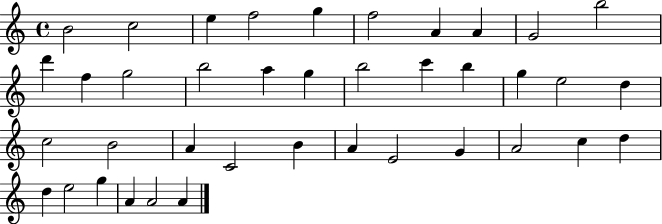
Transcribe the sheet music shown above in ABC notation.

X:1
T:
M:C
L:1/8
K:C
B4 c4 | e2 f4 g2 | f4 A2 A2 | G4 b4 |
d'2 f2 g4 | b4 a2 g2 | b4 c'2 b2 | g2 e4 d2 |
c4 B4 | A2 C4 B2 | A2 E4 G2 | A4 c2 d2 |
d2 e4 g2 | A2 A4 A2 |]